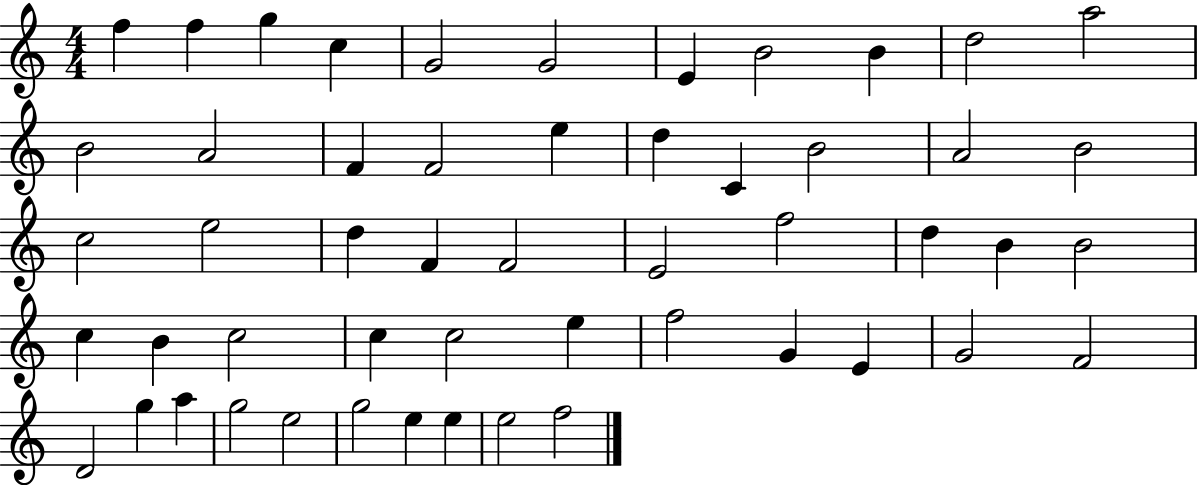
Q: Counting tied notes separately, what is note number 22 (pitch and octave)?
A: C5